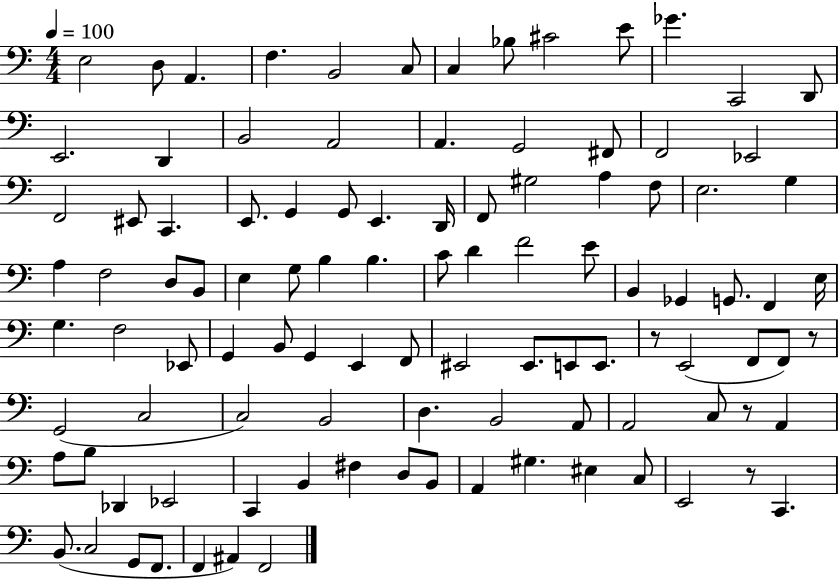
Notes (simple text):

E3/h D3/e A2/q. F3/q. B2/h C3/e C3/q Bb3/e C#4/h E4/e Gb4/q. C2/h D2/e E2/h. D2/q B2/h A2/h A2/q. G2/h F#2/e F2/h Eb2/h F2/h E#2/e C2/q. E2/e. G2/q G2/e E2/q. D2/s F2/e G#3/h A3/q F3/e E3/h. G3/q A3/q F3/h D3/e B2/e E3/q G3/e B3/q B3/q. C4/e D4/q F4/h E4/e B2/q Gb2/q G2/e. F2/q E3/s G3/q. F3/h Eb2/e G2/q B2/e G2/q E2/q F2/e E#2/h E#2/e. E2/e E2/e. R/e E2/h F2/e F2/e R/e G2/h C3/h C3/h B2/h D3/q. B2/h A2/e A2/h C3/e R/e A2/q A3/e B3/e Db2/q Eb2/h C2/q B2/q F#3/q D3/e B2/e A2/q G#3/q. E#3/q C3/e E2/h R/e C2/q. B2/e. C3/h G2/e F2/e. F2/q A#2/q F2/h